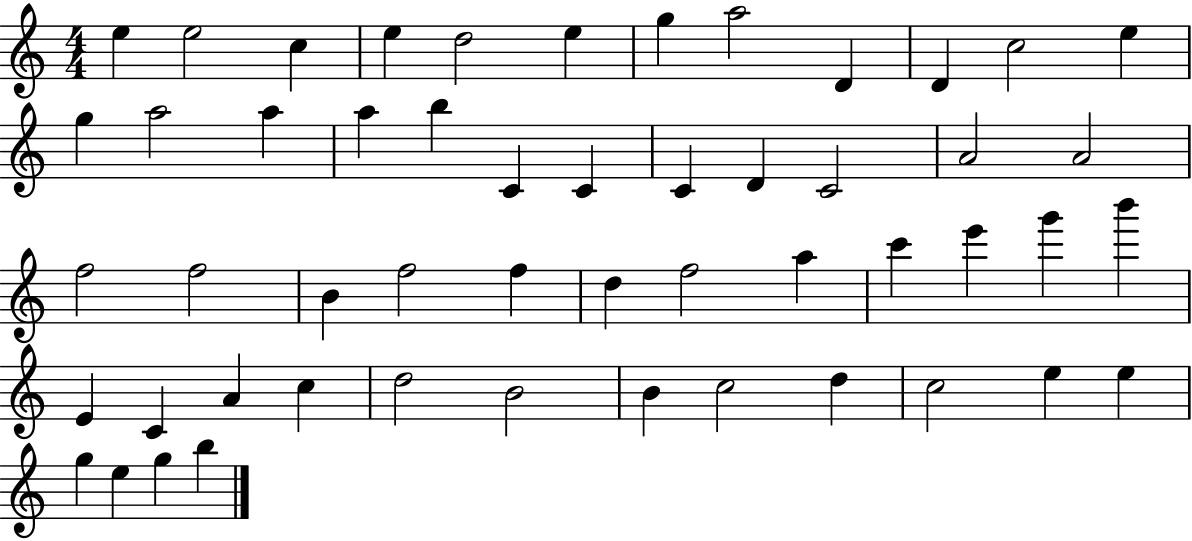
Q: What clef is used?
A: treble